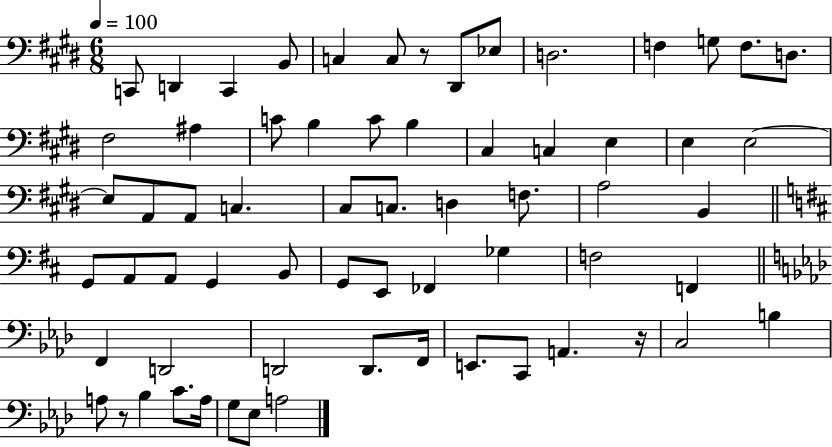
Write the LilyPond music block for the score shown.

{
  \clef bass
  \numericTimeSignature
  \time 6/8
  \key e \major
  \tempo 4 = 100
  c,8 d,4 c,4 b,8 | c4 c8 r8 dis,8 ees8 | d2. | f4 g8 f8. d8. | \break fis2 ais4 | c'8 b4 c'8 b4 | cis4 c4 e4 | e4 e2~ | \break e8 a,8 a,8 c4. | cis8 c8. d4 f8. | a2 b,4 | \bar "||" \break \key b \minor g,8 a,8 a,8 g,4 b,8 | g,8 e,8 fes,4 ges4 | f2 f,4 | \bar "||" \break \key f \minor f,4 d,2 | d,2 d,8. f,16 | e,8. c,8 a,4. r16 | c2 b4 | \break a8 r8 bes4 c'8. a16 | g8 ees8 a2 | \bar "|."
}